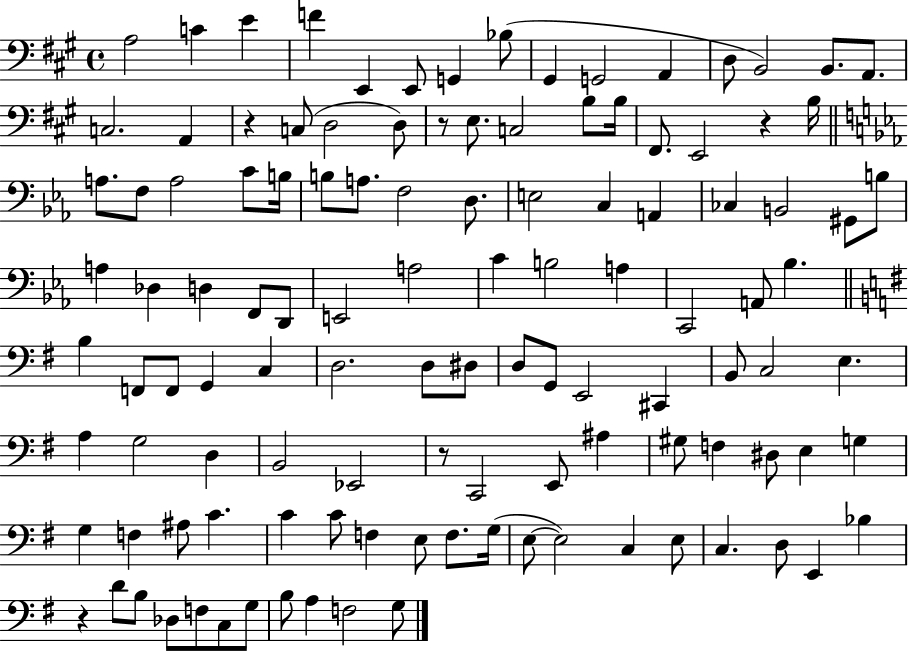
A3/h C4/q E4/q F4/q E2/q E2/e G2/q Bb3/e G#2/q G2/h A2/q D3/e B2/h B2/e. A2/e. C3/h. A2/q R/q C3/e D3/h D3/e R/e E3/e. C3/h B3/e B3/s F#2/e. E2/h R/q B3/s A3/e. F3/e A3/h C4/e B3/s B3/e A3/e. F3/h D3/e. E3/h C3/q A2/q Cb3/q B2/h G#2/e B3/e A3/q Db3/q D3/q F2/e D2/e E2/h A3/h C4/q B3/h A3/q C2/h A2/e Bb3/q. B3/q F2/e F2/e G2/q C3/q D3/h. D3/e D#3/e D3/e G2/e E2/h C#2/q B2/e C3/h E3/q. A3/q G3/h D3/q B2/h Eb2/h R/e C2/h E2/e A#3/q G#3/e F3/q D#3/e E3/q G3/q G3/q F3/q A#3/e C4/q. C4/q C4/e F3/q E3/e F3/e. G3/s E3/e E3/h C3/q E3/e C3/q. D3/e E2/q Bb3/q R/q D4/e B3/e Db3/e F3/e C3/e G3/e B3/e A3/q F3/h G3/e